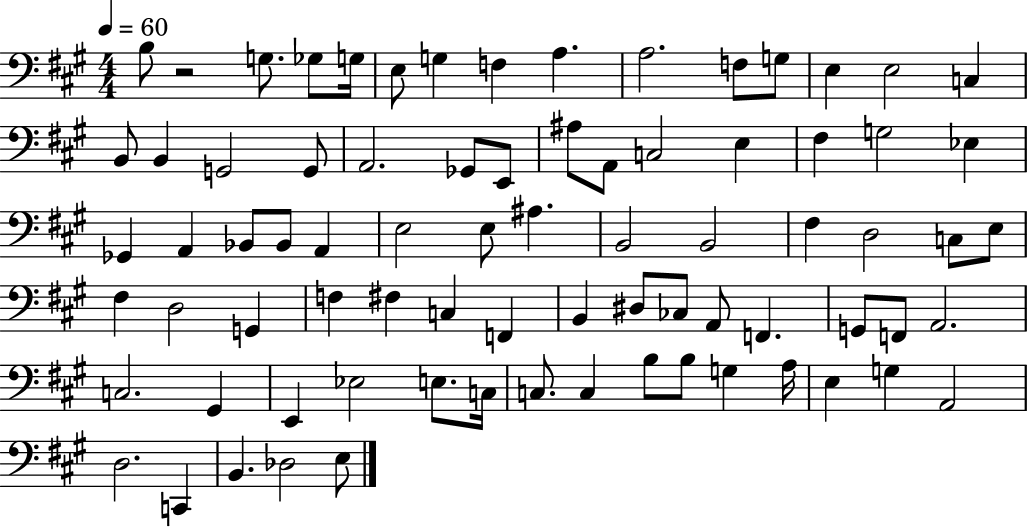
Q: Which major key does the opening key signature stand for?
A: A major